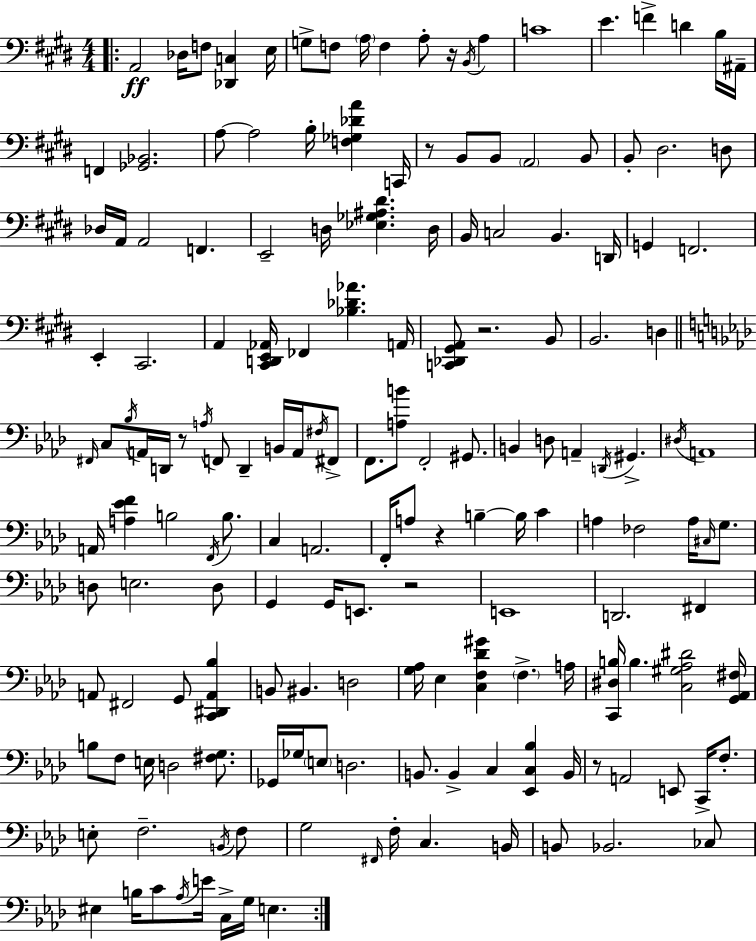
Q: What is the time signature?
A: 4/4